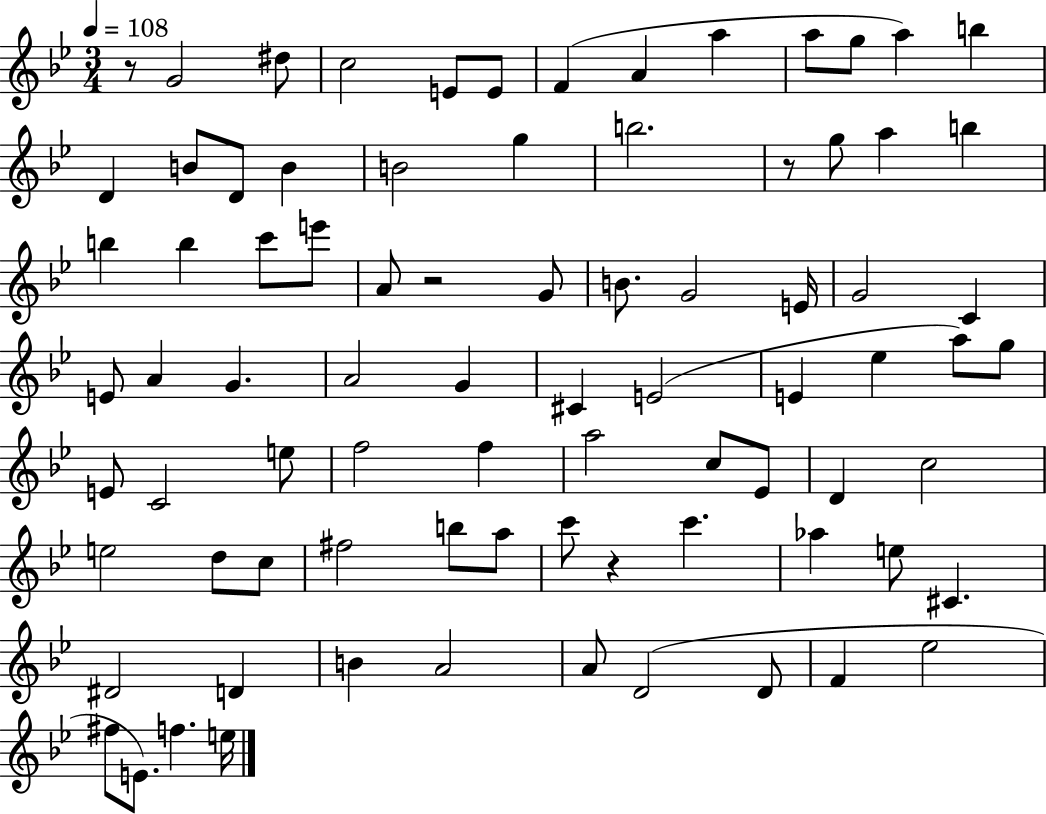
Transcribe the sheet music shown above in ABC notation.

X:1
T:
M:3/4
L:1/8
Q:1/4=108
K:Bb
z G4 ^d | c4 =E =E | (F2 A2 a2 | a g a2) =b2 |
D2 =B D =B2 | =B4 g2 | =b6 | z g a2 =b2 |
=b2 =b2 c' =e' | A z4 G | =B3/2 G4 =E/2 | G4 C2 |
=E A2 G3 | A4 G2 | ^C2 (=E4 | =E2 _e2 a) g |
=E C4 =e | f4 f2 | a4 c E | D2 c4 |
=e4 d c | ^f4 =b a | c' z2 c'3 | _a2 =e ^C3 |
^D4 =D2 | =B2 A4 | A (D4 D | F2 e4 |
^f =E3/2) =f3 =e/2 |]